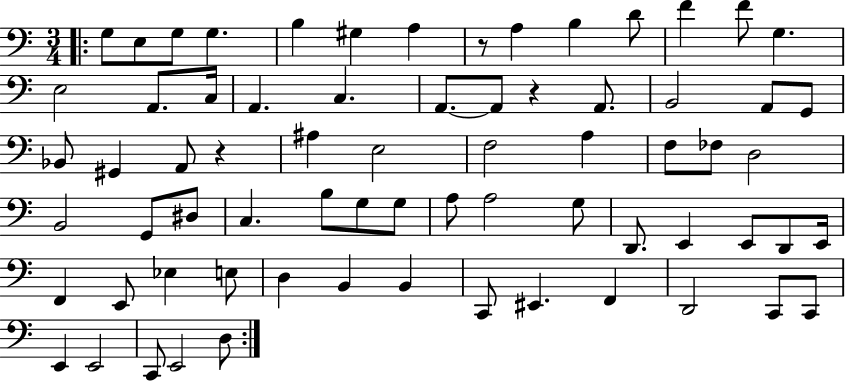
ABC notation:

X:1
T:
M:3/4
L:1/8
K:C clef=bass
|: G, E, G, G,3 | B,2 ^G,2 A,2 | z A,2 B,2 D | F2 F G,3 |
E,4 A,,3/2 C,/2 | A,,3 C,3 | A,,3/2- A,, z2 A,,3/2 | B,,4 A,, G,, |
_B,, ^G,,2 A,, z2 | ^A,2 E,4 | F,4 A,2 | F, _F, D,4 |
B,,4 G,, ^D, | C,3 B, G, G, | A, A,4 G, | D,,3/2 E,,2 E,, D,, E,,/2 |
F,,2 E,, _E,2 =E, | D,2 B,,2 B,,2 | C,, ^E,,3 F,,2 | D,,4 C,, C,, |
E,,2 E,,4 | C,, E,,4 D, :|